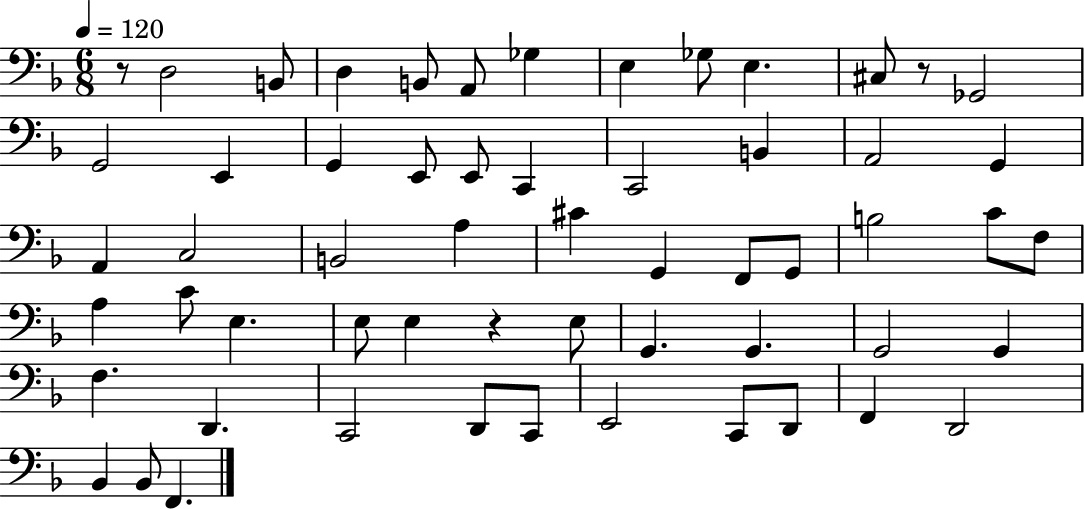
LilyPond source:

{
  \clef bass
  \numericTimeSignature
  \time 6/8
  \key f \major
  \tempo 4 = 120
  r8 d2 b,8 | d4 b,8 a,8 ges4 | e4 ges8 e4. | cis8 r8 ges,2 | \break g,2 e,4 | g,4 e,8 e,8 c,4 | c,2 b,4 | a,2 g,4 | \break a,4 c2 | b,2 a4 | cis'4 g,4 f,8 g,8 | b2 c'8 f8 | \break a4 c'8 e4. | e8 e4 r4 e8 | g,4. g,4. | g,2 g,4 | \break f4. d,4. | c,2 d,8 c,8 | e,2 c,8 d,8 | f,4 d,2 | \break bes,4 bes,8 f,4. | \bar "|."
}